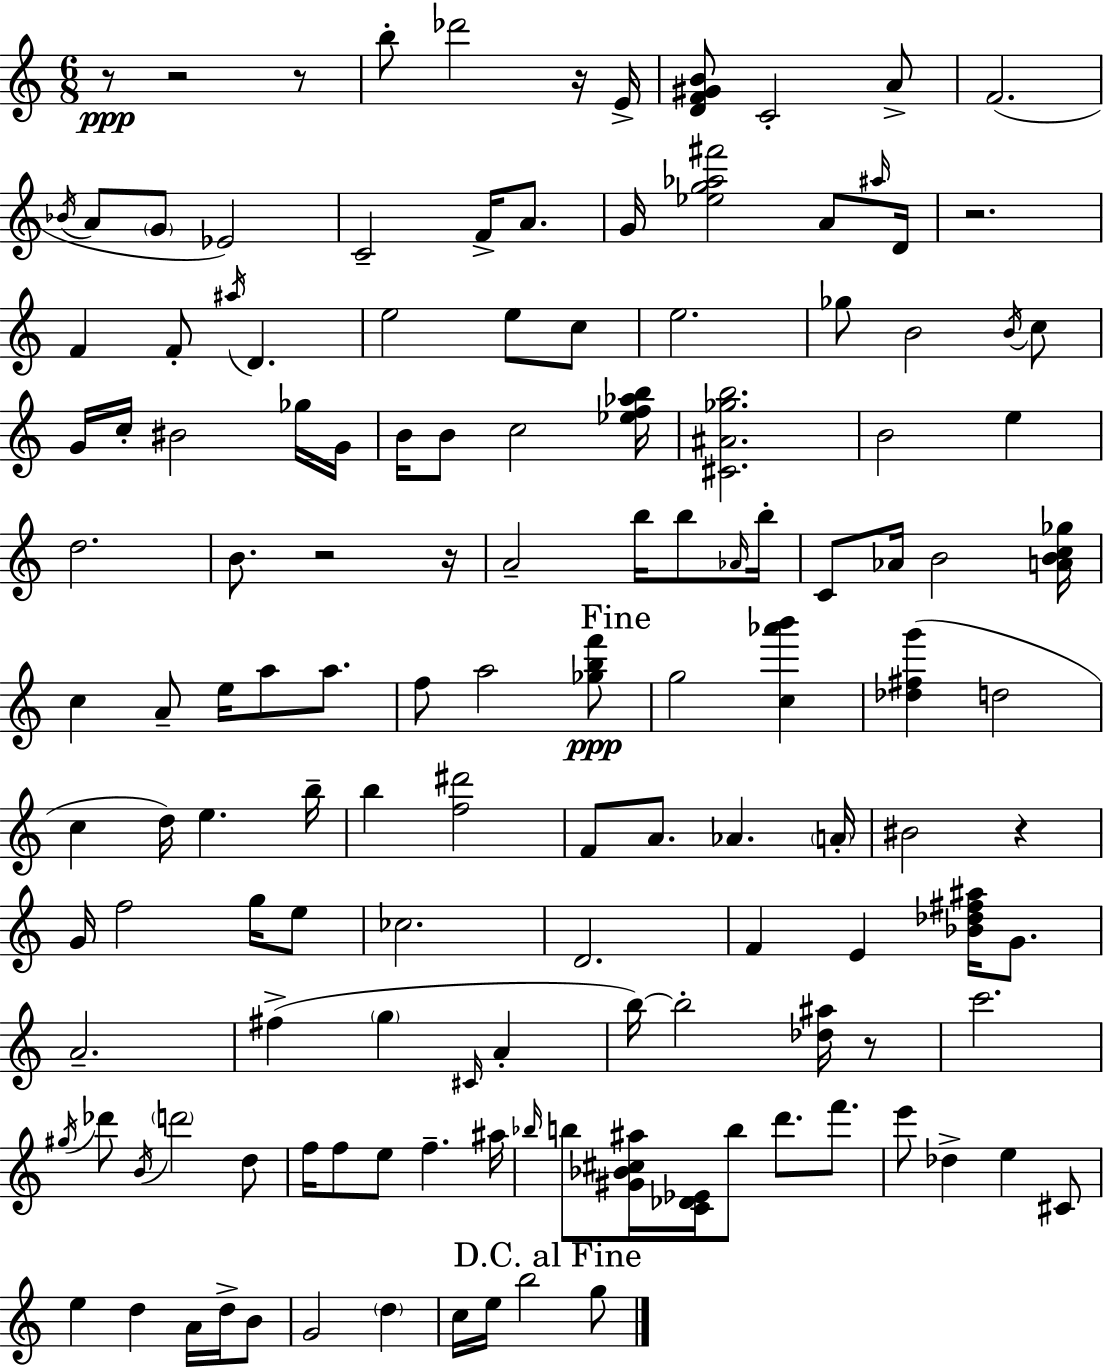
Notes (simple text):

R/e R/h R/e B5/e Db6/h R/s E4/s [D4,F4,G#4,B4]/e C4/h A4/e F4/h. {Bb4/s} A4/e G4/e Eb4/h C4/h F4/s A4/e. G4/s [Eb5,G5,Ab5,F#6]/h A4/e {A#5/s} D4/s R/h. F4/q F4/e {A#5/s} D4/q. E5/h E5/e C5/e E5/h. Gb5/e B4/h {B4/s} C5/e G4/s C5/s B#4/h Gb5/s G4/s B4/s B4/e C5/h [Eb5,F5,Ab5,B5]/s [C#4,A#4,Gb5,B5]/h. B4/h E5/q D5/h. B4/e. R/h R/s A4/h B5/s B5/e {Ab4/s} B5/s C4/e Ab4/s B4/h [A4,B4,C5,Gb5]/s C5/q A4/e E5/s A5/e A5/e. F5/e A5/h [Gb5,B5,F6]/e G5/h [C5,Ab6,B6]/q [Db5,F#5,G6]/q D5/h C5/q D5/s E5/q. B5/s B5/q [F5,D#6]/h F4/e A4/e. Ab4/q. A4/s B#4/h R/q G4/s F5/h G5/s E5/e Cb5/h. D4/h. F4/q E4/q [Bb4,Db5,F#5,A#5]/s G4/e. A4/h. F#5/q G5/q {C#4/s} A4/q B5/s B5/h [Db5,A#5]/s R/e C6/h. {G#5/s} Db6/e {B4/s} D6/h D5/e F5/s F5/e E5/e F5/q. A#5/s {Bb5/s} B5/e [G#4,Bb4,C#5,A#5]/s [C4,Db4,Eb4]/s B5/e D6/e. F6/e. E6/e Db5/q E5/q C#4/e E5/q D5/q A4/s D5/s B4/e G4/h D5/q C5/s E5/s B5/h G5/e